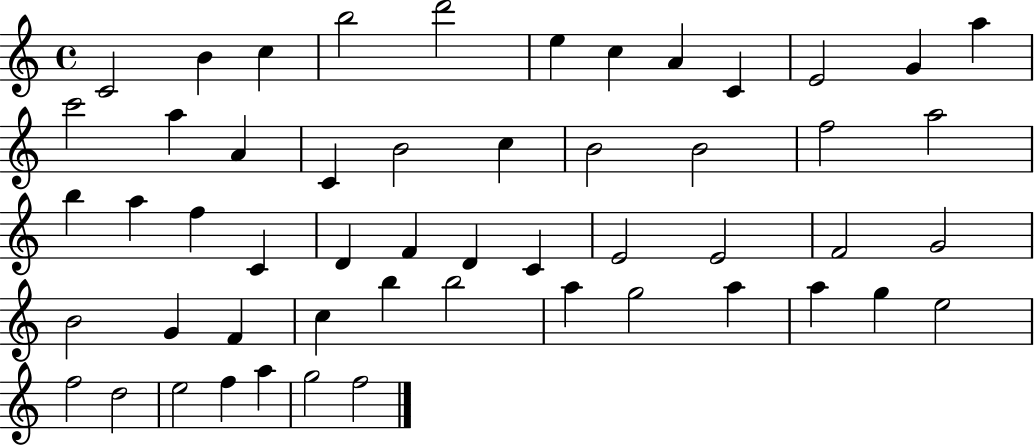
X:1
T:
M:C
L:1/8
K:C
C4 B2 c2 | b4 d'4 | e2 c2 A2 C2 | E4 G2 a2 |
c'4 a2 A2 | C2 B4 c2 | B4 B4 | f4 a4 |
b2 a2 f2 C2 | D2 F2 D2 C2 | E4 E4 | F4 G4 |
B4 G2 F2 | c2 b2 b4 | a2 g4 a2 | a2 g2 e4 |
f4 d4 | e4 f2 a2 | g4 f4 |]